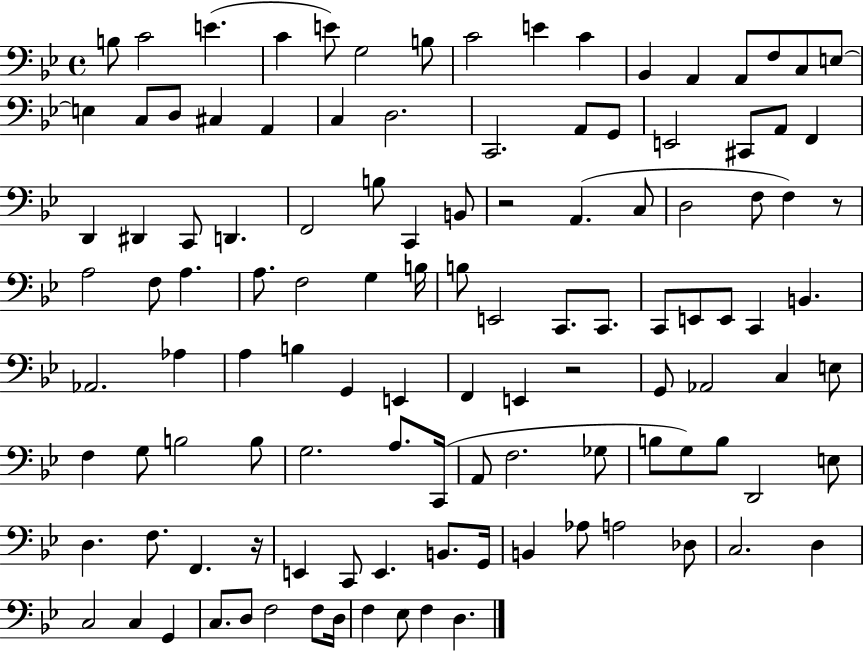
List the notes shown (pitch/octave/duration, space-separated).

B3/e C4/h E4/q. C4/q E4/e G3/h B3/e C4/h E4/q C4/q Bb2/q A2/q A2/e F3/e C3/e E3/e E3/q C3/e D3/e C#3/q A2/q C3/q D3/h. C2/h. A2/e G2/e E2/h C#2/e A2/e F2/q D2/q D#2/q C2/e D2/q. F2/h B3/e C2/q B2/e R/h A2/q. C3/e D3/h F3/e F3/q R/e A3/h F3/e A3/q. A3/e. F3/h G3/q B3/s B3/e E2/h C2/e. C2/e. C2/e E2/e E2/e C2/q B2/q. Ab2/h. Ab3/q A3/q B3/q G2/q E2/q F2/q E2/q R/h G2/e Ab2/h C3/q E3/e F3/q G3/e B3/h B3/e G3/h. A3/e. C2/s A2/e F3/h. Gb3/e B3/e G3/e B3/e D2/h E3/e D3/q. F3/e. F2/q. R/s E2/q C2/e E2/q. B2/e. G2/s B2/q Ab3/e A3/h Db3/e C3/h. D3/q C3/h C3/q G2/q C3/e. D3/e F3/h F3/e D3/s F3/q Eb3/e F3/q D3/q.